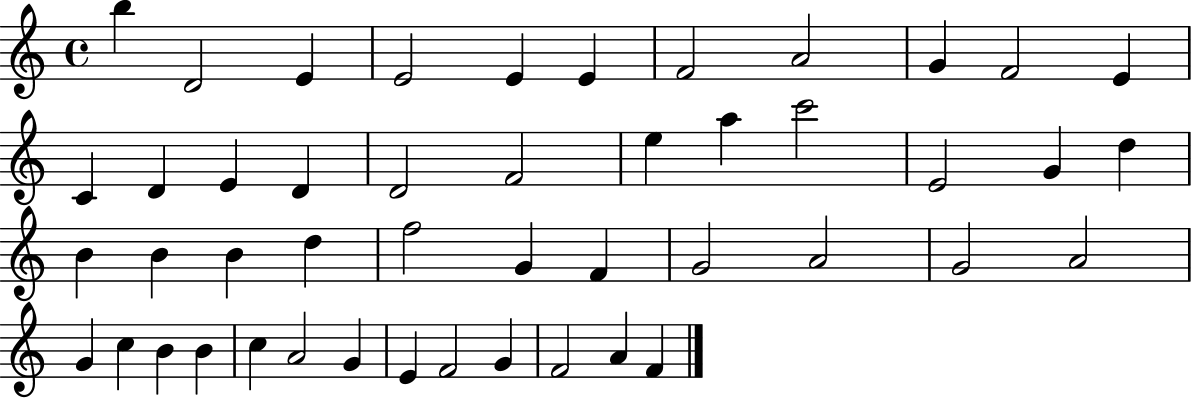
B5/q D4/h E4/q E4/h E4/q E4/q F4/h A4/h G4/q F4/h E4/q C4/q D4/q E4/q D4/q D4/h F4/h E5/q A5/q C6/h E4/h G4/q D5/q B4/q B4/q B4/q D5/q F5/h G4/q F4/q G4/h A4/h G4/h A4/h G4/q C5/q B4/q B4/q C5/q A4/h G4/q E4/q F4/h G4/q F4/h A4/q F4/q